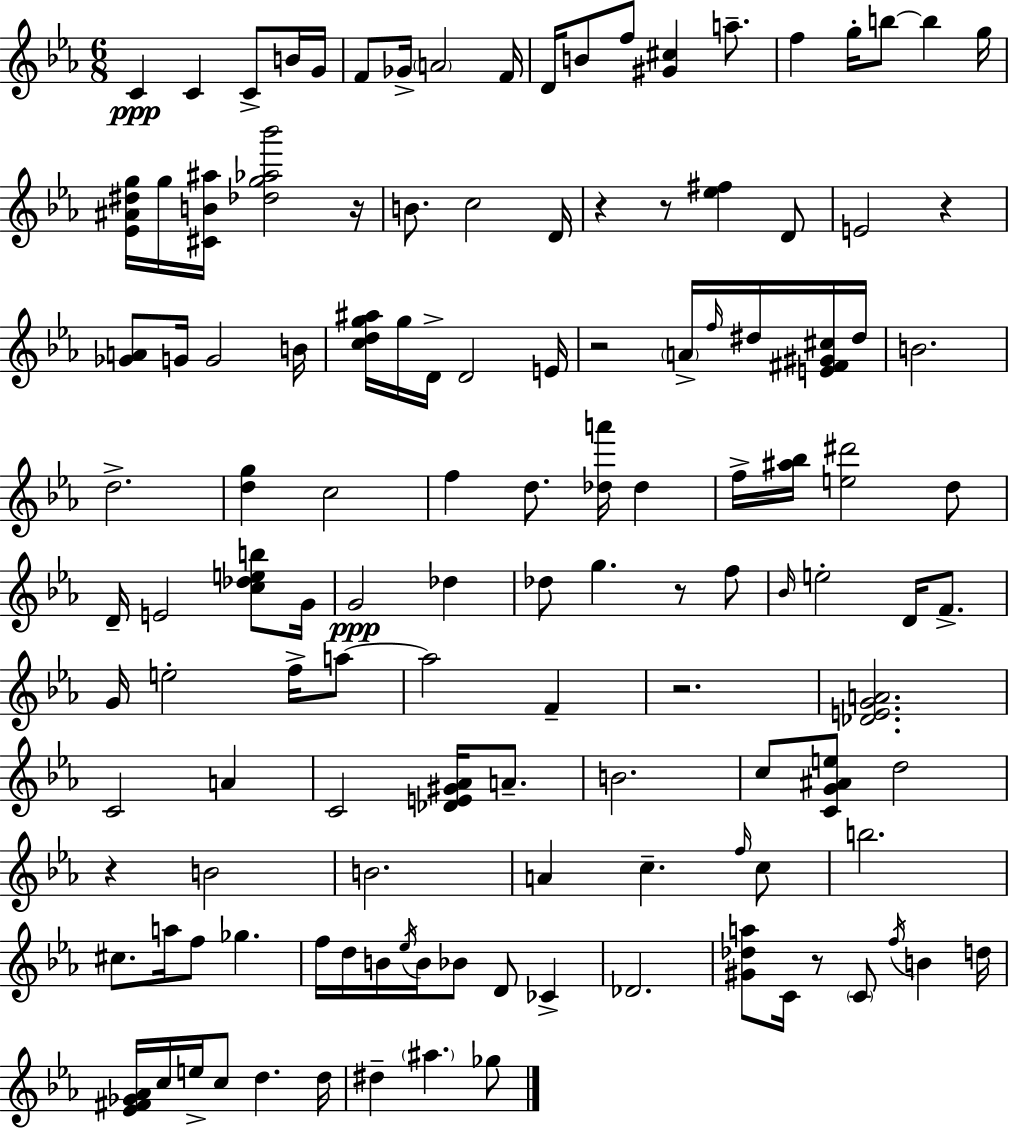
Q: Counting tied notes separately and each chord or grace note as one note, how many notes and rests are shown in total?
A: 128